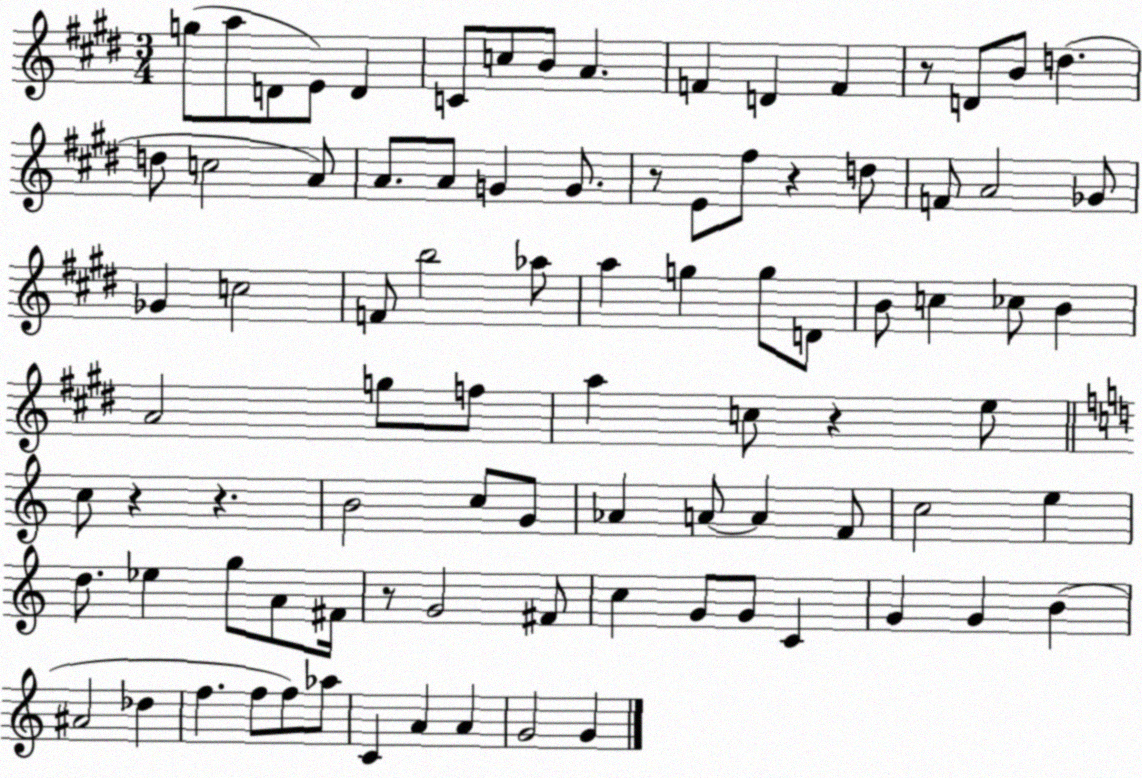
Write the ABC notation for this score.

X:1
T:
M:3/4
L:1/8
K:E
(=g a =D E) =D2 | =C =c B A3 | =F2 =D2 =F2 | z =D B (=d3 |
=d =c4 A) | A3/2 A =G2 =G3/2 | z E f z2 =d | =F A4 _G |
_G2 =c4 | =F b4 _a | a2 =g2 =g =D | B =c2 _c B2 |
A4 =g =f | a2 =c z2 e ||
K:C
c z2 z3 | B4 c G | _A2 =A- =A2 F | c4 e2 |
d3/2 _e2 g A ^F/2 | z G4 ^F | c2 G G C2 | G2 G2 (B2 |
^A4 _d2 | f3 f f) _a | C2 A2 A2 | G4 G2 |]